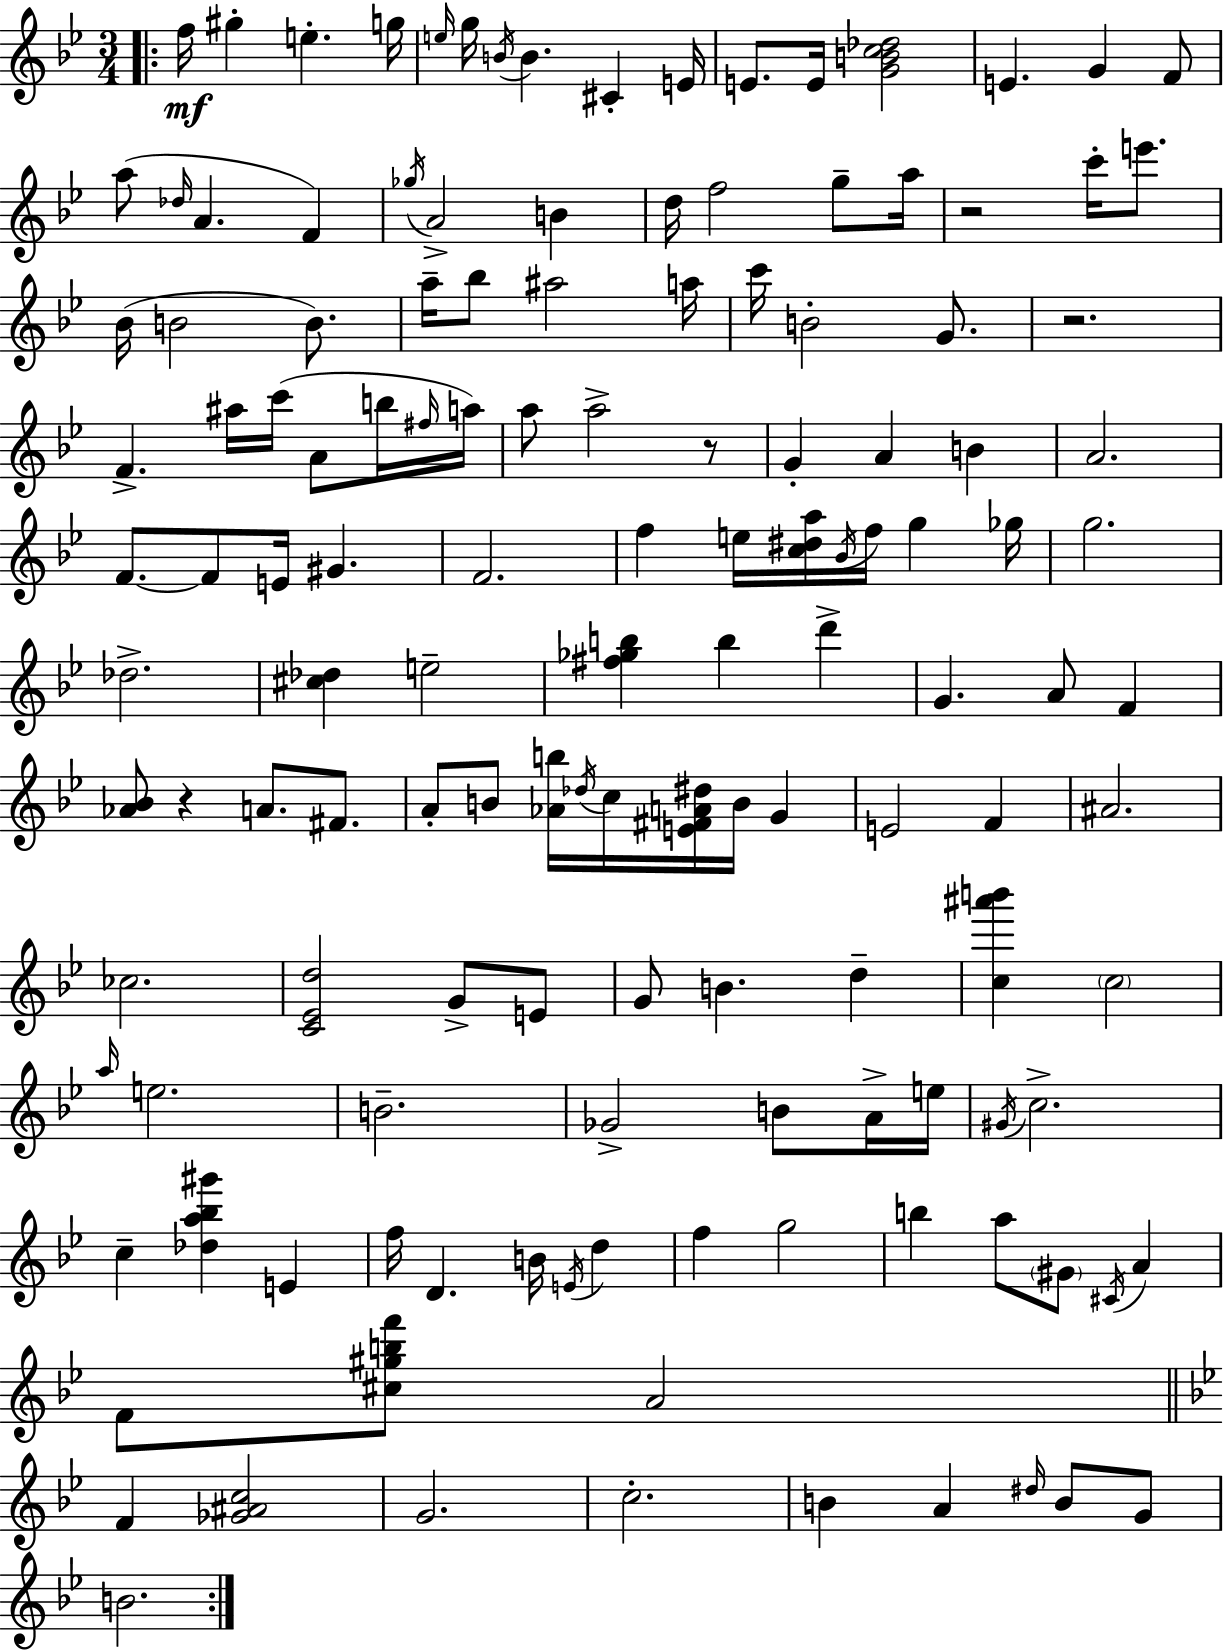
F5/s G#5/q E5/q. G5/s {E5/s} G5/s {B4/s} B4/q. C#4/q E4/s E4/e. E4/s [G4,B4,C5,Db5]/h E4/q. G4/q F4/e A5/e {Db5/s} A4/q. F4/q {Gb5/s} A4/h B4/q D5/s F5/h G5/e A5/s R/h C6/s E6/e. Bb4/s B4/h B4/e. A5/s Bb5/e A#5/h A5/s C6/s B4/h G4/e. R/h. F4/q. A#5/s C6/s A4/e B5/s {F#5/s} A5/s A5/e A5/h R/e G4/q A4/q B4/q A4/h. F4/e. F4/e E4/s G#4/q. F4/h. F5/q E5/s [C5,D#5,A5]/s {Bb4/s} F5/s G5/q Gb5/s G5/h. Db5/h. [C#5,Db5]/q E5/h [F#5,Gb5,B5]/q B5/q D6/q G4/q. A4/e F4/q [Ab4,Bb4]/e R/q A4/e. F#4/e. A4/e B4/e [Ab4,B5]/s {Db5/s} C5/s [E4,F#4,A4,D#5]/s B4/s G4/q E4/h F4/q A#4/h. Cb5/h. [C4,Eb4,D5]/h G4/e E4/e G4/e B4/q. D5/q [C5,A#6,B6]/q C5/h {A5/s} E5/h. B4/h. Gb4/h B4/e A4/s E5/s {G#4/s} C5/h. C5/q [Db5,A5,Bb5,G#6]/q E4/q F5/s D4/q. B4/s {E4/s} D5/q F5/q G5/h B5/q A5/e G#4/e {C#4/s} A4/q F4/e [C#5,G#5,B5,F6]/e A4/h F4/q [Gb4,A#4,C5]/h G4/h. C5/h. B4/q A4/q {D#5/s} B4/e G4/e B4/h.